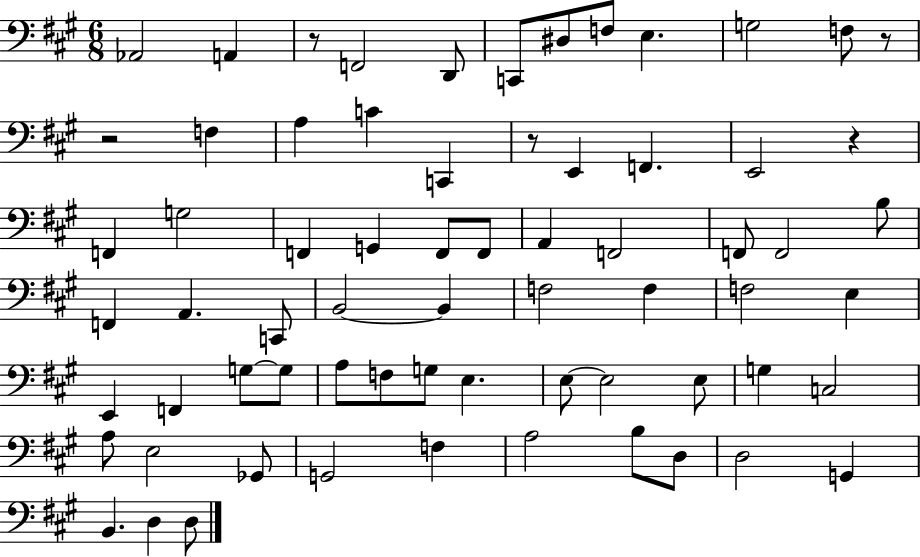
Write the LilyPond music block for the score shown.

{
  \clef bass
  \numericTimeSignature
  \time 6/8
  \key a \major
  aes,2 a,4 | r8 f,2 d,8 | c,8 dis8 f8 e4. | g2 f8 r8 | \break r2 f4 | a4 c'4 c,4 | r8 e,4 f,4. | e,2 r4 | \break f,4 g2 | f,4 g,4 f,8 f,8 | a,4 f,2 | f,8 f,2 b8 | \break f,4 a,4. c,8 | b,2~ b,4 | f2 f4 | f2 e4 | \break e,4 f,4 g8~ g8 | a8 f8 g8 e4. | e8~ e2 e8 | g4 c2 | \break a8 e2 ges,8 | g,2 f4 | a2 b8 d8 | d2 g,4 | \break b,4. d4 d8 | \bar "|."
}